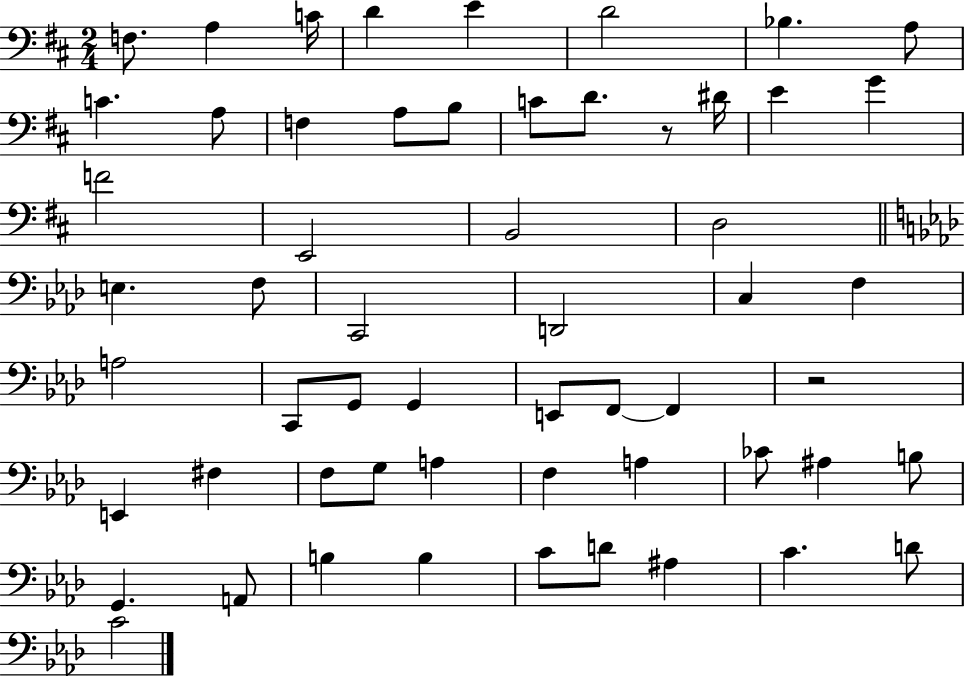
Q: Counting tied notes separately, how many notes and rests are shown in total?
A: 57